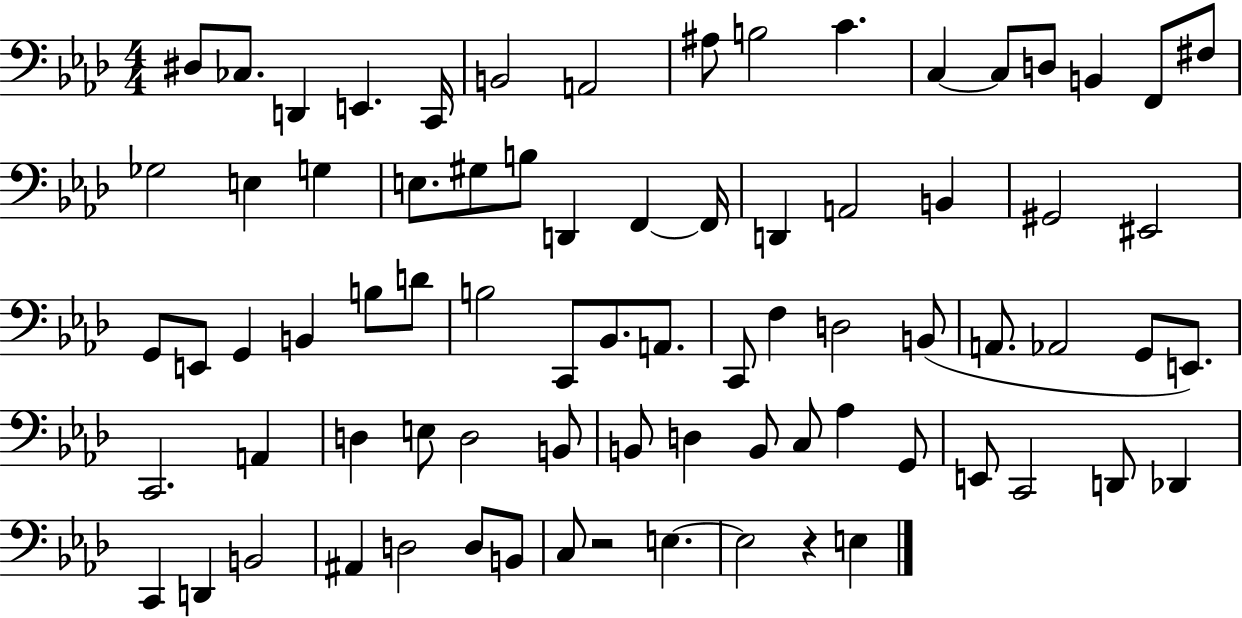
{
  \clef bass
  \numericTimeSignature
  \time 4/4
  \key aes \major
  dis8 ces8. d,4 e,4. c,16 | b,2 a,2 | ais8 b2 c'4. | c4~ c8 d8 b,4 f,8 fis8 | \break ges2 e4 g4 | e8. gis8 b8 d,4 f,4~ f,16 | d,4 a,2 b,4 | gis,2 eis,2 | \break g,8 e,8 g,4 b,4 b8 d'8 | b2 c,8 bes,8. a,8. | c,8 f4 d2 b,8( | a,8. aes,2 g,8 e,8.) | \break c,2. a,4 | d4 e8 d2 b,8 | b,8 d4 b,8 c8 aes4 g,8 | e,8 c,2 d,8 des,4 | \break c,4 d,4 b,2 | ais,4 d2 d8 b,8 | c8 r2 e4.~ | e2 r4 e4 | \break \bar "|."
}